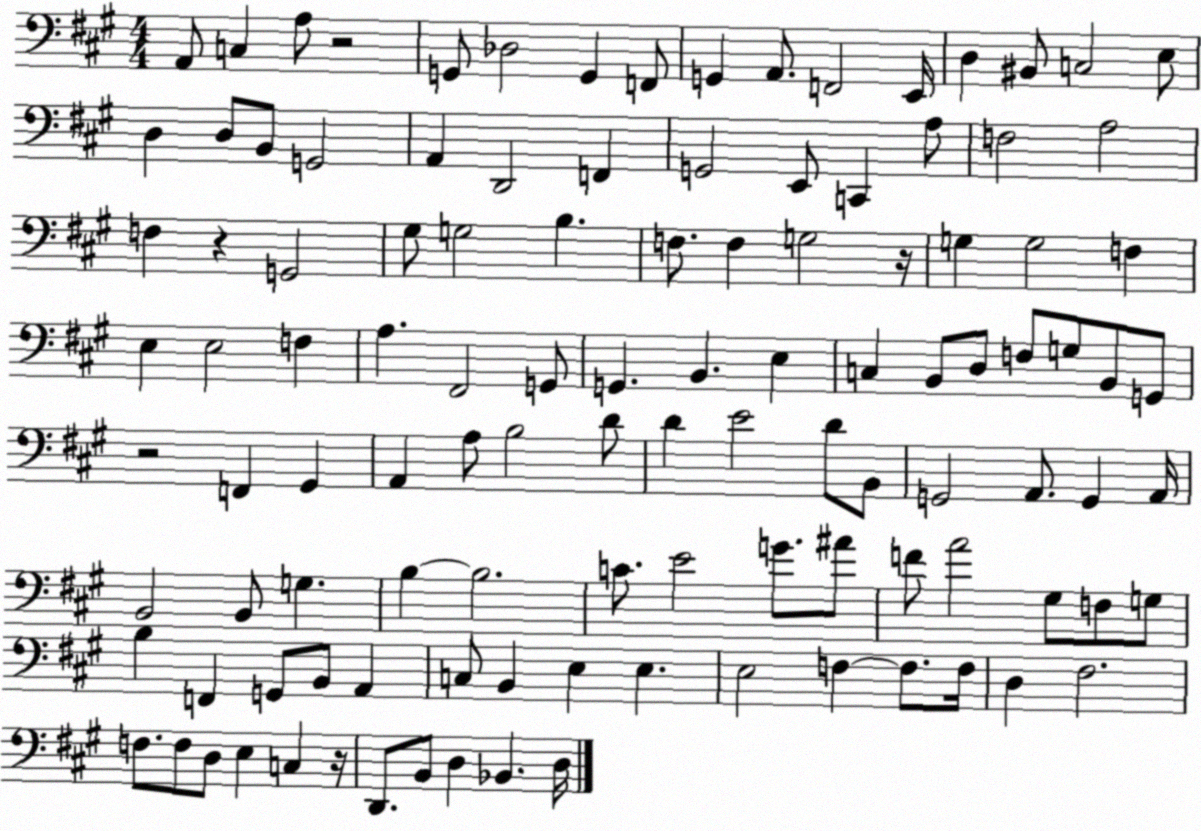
X:1
T:
M:4/4
L:1/8
K:A clef=bass
A,, =C,2 A, z4 | =G,, _D,4 =G,,2 =F,, | =G,,2 A,,3/2 =F,,4 E,,/2 | D,2 ^B,, =C,4 E, |
D,2 D, B,, =G,,4 | A,,2 D,,4 =F,,2 | =G,,4 E,, =C,,2 A, | =F,4 A,4 |
=F,2 z2 =G,,4 | G, =G,4 B,3 | =F,3/2 =F,2 =G,4 z/2 | =G,2 =G,4 =F,2 |
E,2 E,4 =F,2 | A,3 F,,4 =G,, | =G,,3 B,,3 E,2 | =C,2 B,, D, =F, =G, B,, =G,, |
z4 =F,,2 G,,2 | A,,2 A, B,4 D | D2 E4 D B,, | =G,,4 A,,3/2 =G,,2 A,,/2 |
B,,4 B,, =G,3 | B,2- B,6 | =C3/2 E4 =G3/2 ^A | =F A4 G, =F, =G, |
B,2 =F,,2 =G,, B,, A,,2 | =C, B,,2 E,2 E,3 | E,4 =F,2- =F,3/2 =F,/2 | D,2 F,6 |
=F,3/2 =F, D, E,2 =C,2 z/2 | D,,3/2 B,, D,2 _B,,3 D,/2 |]